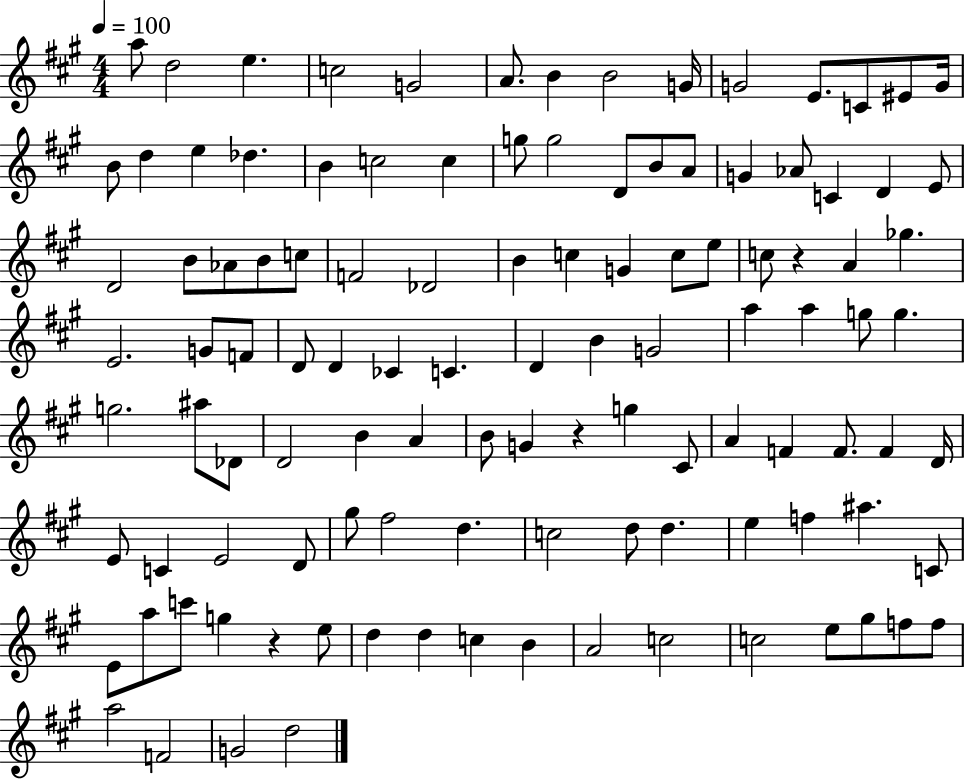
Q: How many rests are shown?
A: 3